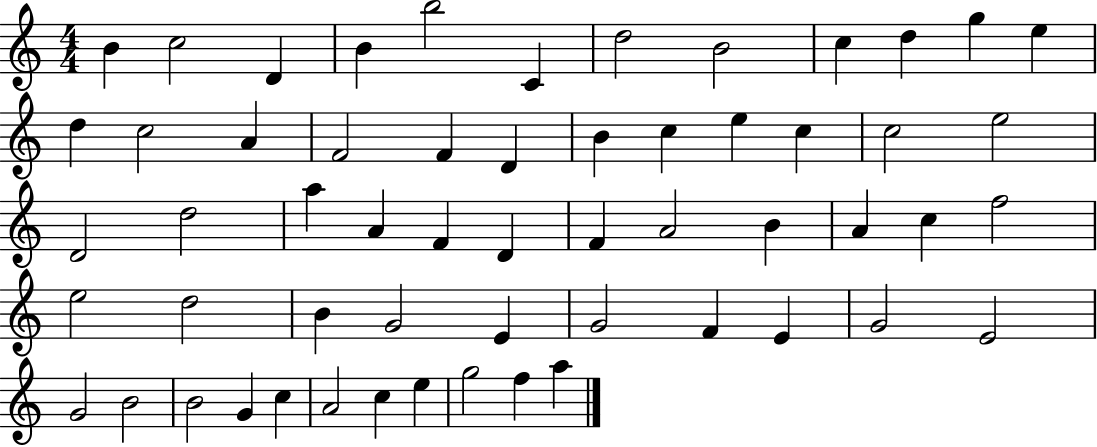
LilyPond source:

{
  \clef treble
  \numericTimeSignature
  \time 4/4
  \key c \major
  b'4 c''2 d'4 | b'4 b''2 c'4 | d''2 b'2 | c''4 d''4 g''4 e''4 | \break d''4 c''2 a'4 | f'2 f'4 d'4 | b'4 c''4 e''4 c''4 | c''2 e''2 | \break d'2 d''2 | a''4 a'4 f'4 d'4 | f'4 a'2 b'4 | a'4 c''4 f''2 | \break e''2 d''2 | b'4 g'2 e'4 | g'2 f'4 e'4 | g'2 e'2 | \break g'2 b'2 | b'2 g'4 c''4 | a'2 c''4 e''4 | g''2 f''4 a''4 | \break \bar "|."
}